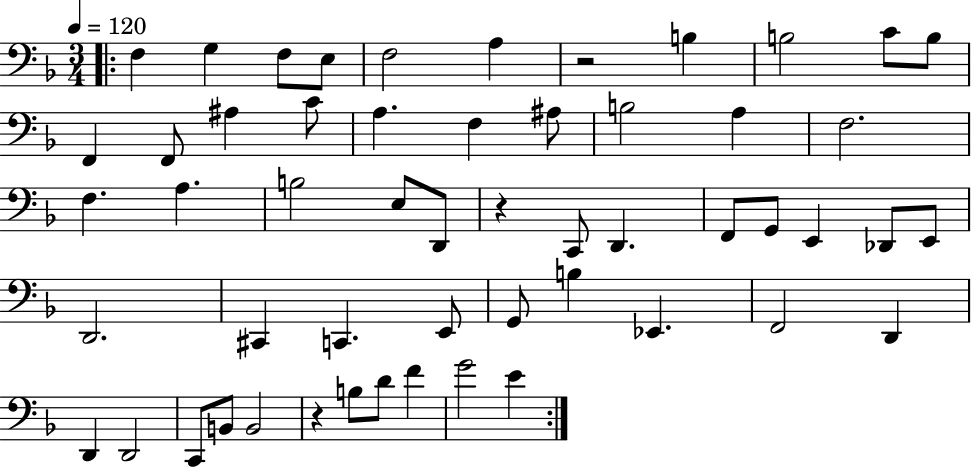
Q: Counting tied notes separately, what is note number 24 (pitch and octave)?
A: E3